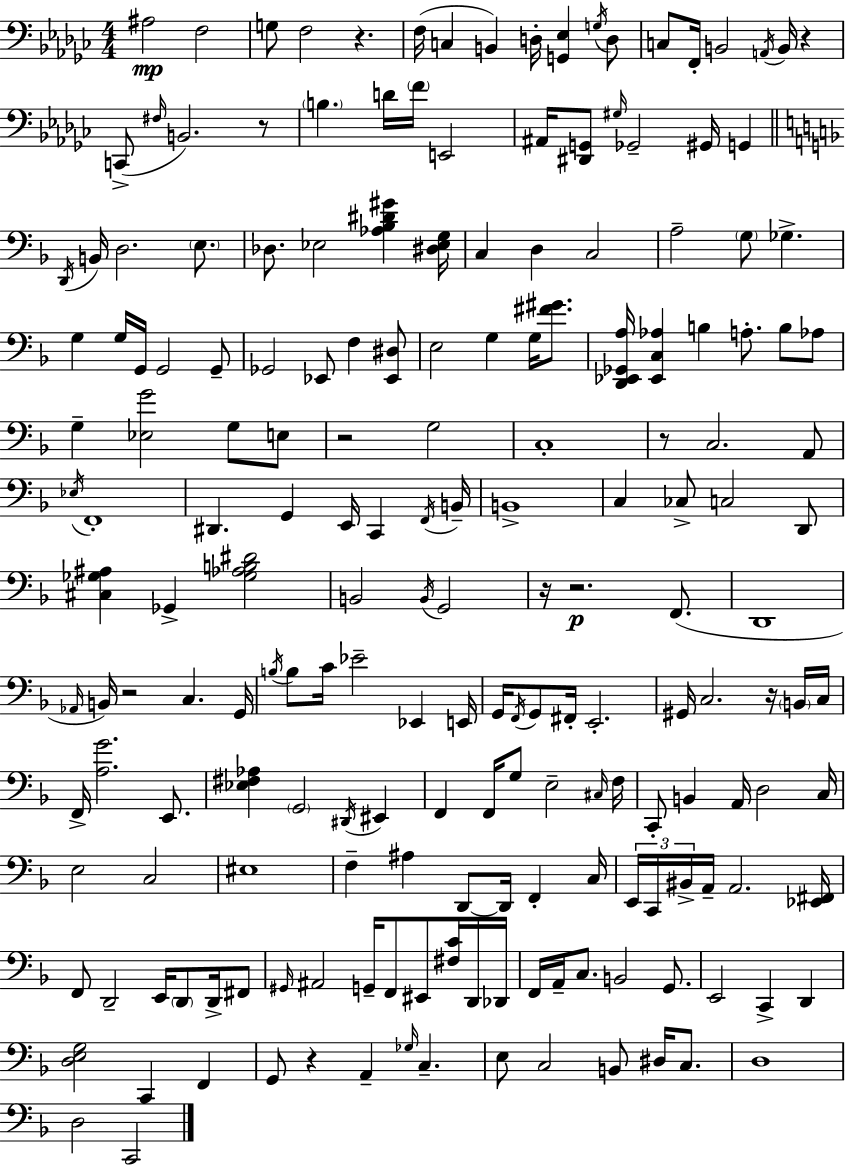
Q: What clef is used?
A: bass